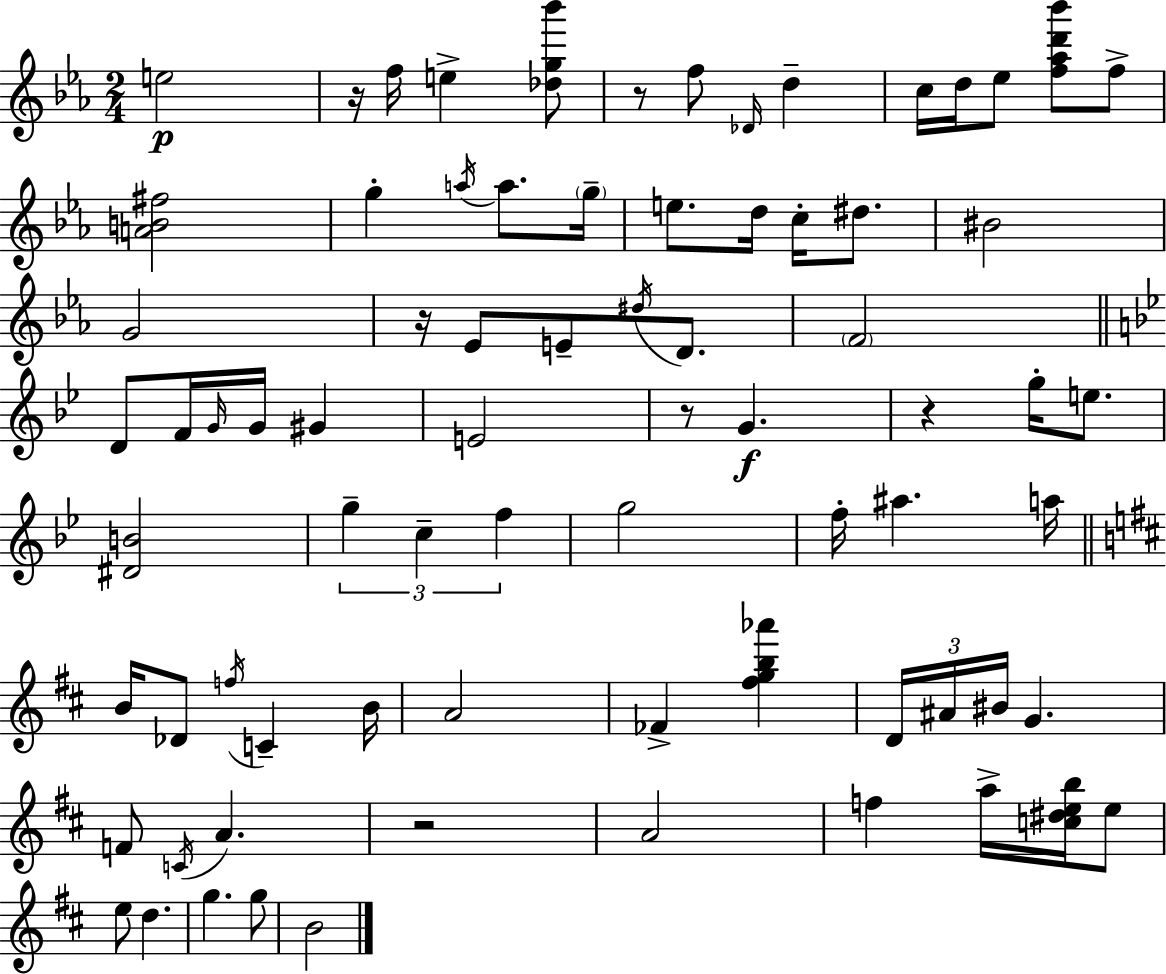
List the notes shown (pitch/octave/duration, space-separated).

E5/h R/s F5/s E5/q [Db5,G5,Bb6]/e R/e F5/e {Db4/s} D5/q C5/s D5/s Eb5/e [F5,Ab5,D6,Bb6]/e F5/e [A4,B4,F#5]/h G5/q {A5/s} A5/e. G5/s E5/e. D5/s C5/s D#5/e. B#4/h G4/h R/s Eb4/e E4/e {D#5/s} D4/e. F4/h D4/e F4/s {G4/s} G4/s G#4/q E4/h R/e G4/q. R/q G5/s E5/e. [D#4,B4]/h 3(G5/q C5/q F5/q) G5/h F5/s A#5/q. A5/s B4/s Db4/e {F5/s} C4/q B4/s A4/h Fb4/q [F#5,G5,B5,Ab6]/q 3(D4/s A#4/s B#4/s) G4/q. F4/e {C4/s} A4/q. R/h A4/h F5/q A5/s [C5,D#5,E5,B5]/s E5/e E5/e D5/q. G5/q. G5/e B4/h